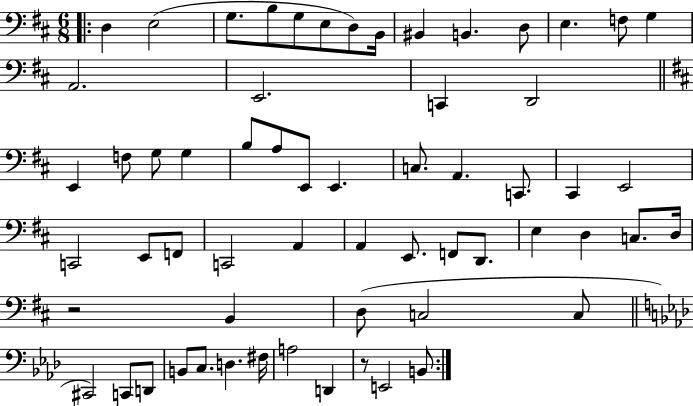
D3/q E3/h G3/e. B3/e G3/e E3/e D3/e B2/s B#2/q B2/q. D3/e E3/q. F3/e G3/q A2/h. E2/h. C2/q D2/h E2/q F3/e G3/e G3/q B3/e A3/e E2/e E2/q. C3/e. A2/q. C2/e. C#2/q E2/h C2/h E2/e F2/e C2/h A2/q A2/q E2/e. F2/e D2/e. E3/q D3/q C3/e. D3/s R/h B2/q D3/e C3/h C3/e C#2/h C2/e D2/e B2/e C3/e. D3/q. F#3/s A3/h D2/q R/e E2/h B2/e